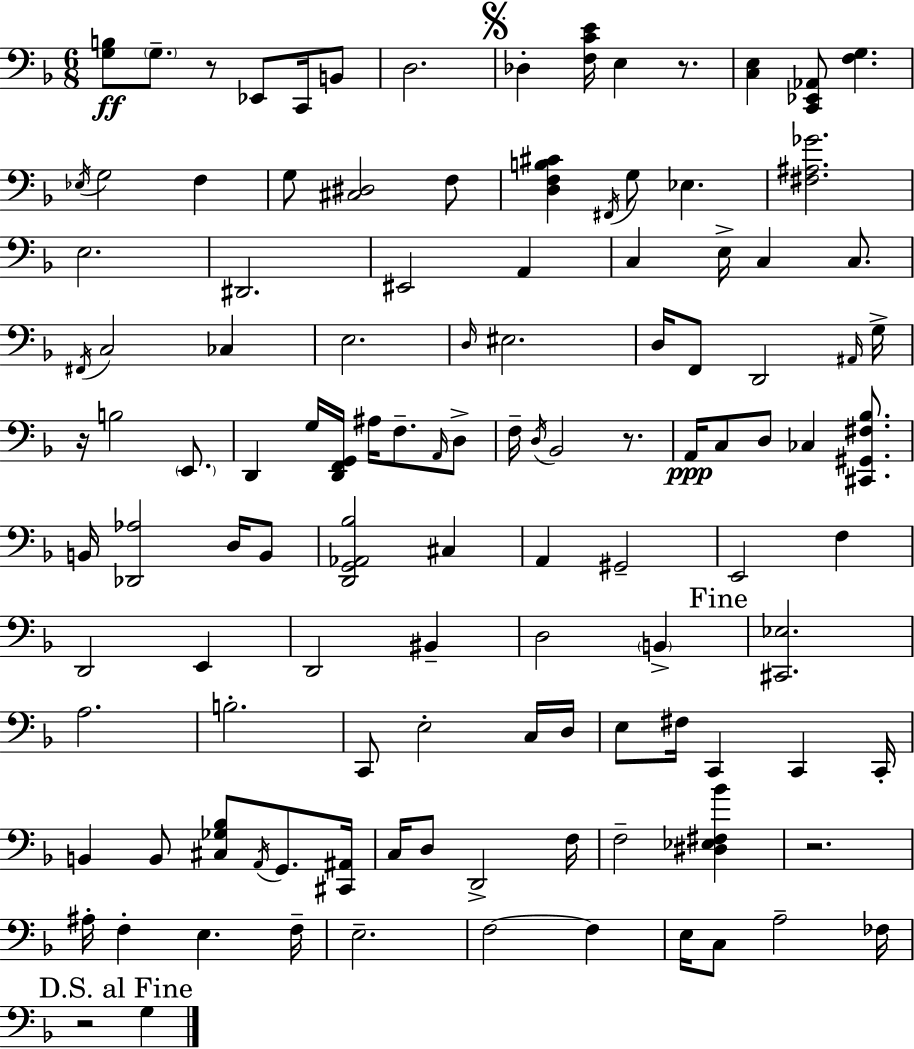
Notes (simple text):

[G3,B3]/e G3/e. R/e Eb2/e C2/s B2/e D3/h. Db3/q [F3,C4,E4]/s E3/q R/e. [C3,E3]/q [C2,Eb2,Ab2]/e [F3,G3]/q. {Eb3/s} G3/h F3/q G3/e [C#3,D#3]/h F3/e [D3,F3,B3,C#4]/q {F#2/s} G3/e Eb3/q. [F#3,A#3,Gb4]/h. E3/h. D#2/h. E#2/h A2/q C3/q E3/s C3/q C3/e. {F#2/s} C3/h Cb3/q E3/h. {D3/s} E#3/h. D3/s F2/e D2/h {A#2/s} G3/s R/s B3/h E2/e. D2/q G3/s [D2,F2,G2]/s A#3/s F3/e. {A2/s} D3/e F3/s {D3/s} Bb2/h R/e. A2/s C3/e D3/e Cb3/q [C#2,G#2,F#3,Bb3]/e. B2/s [Db2,Ab3]/h D3/s B2/e [D2,G2,Ab2,Bb3]/h C#3/q A2/q G#2/h E2/h F3/q D2/h E2/q D2/h B#2/q D3/h B2/q [C#2,Eb3]/h. A3/h. B3/h. C2/e E3/h C3/s D3/s E3/e F#3/s C2/q C2/q C2/s B2/q B2/e [C#3,Gb3,Bb3]/e {A2/s} G2/e. [C#2,A#2]/s C3/s D3/e D2/h F3/s F3/h [D#3,Eb3,F#3,Bb4]/q R/h. A#3/s F3/q E3/q. F3/s E3/h. F3/h F3/q E3/s C3/e A3/h Fb3/s R/h G3/q